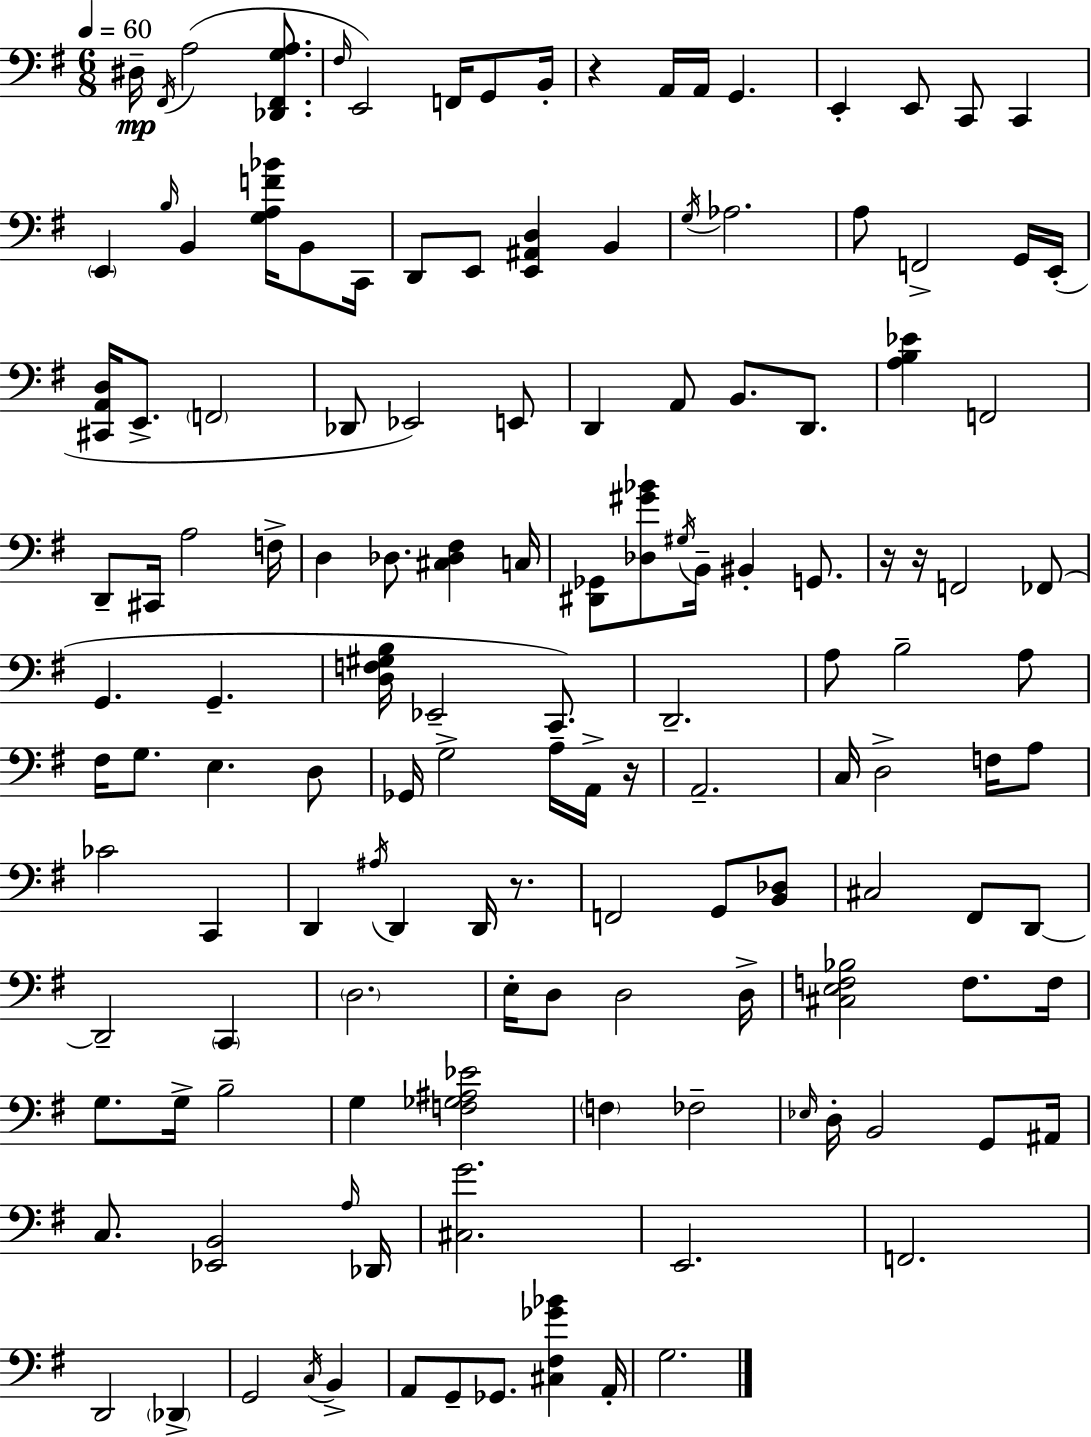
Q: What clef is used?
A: bass